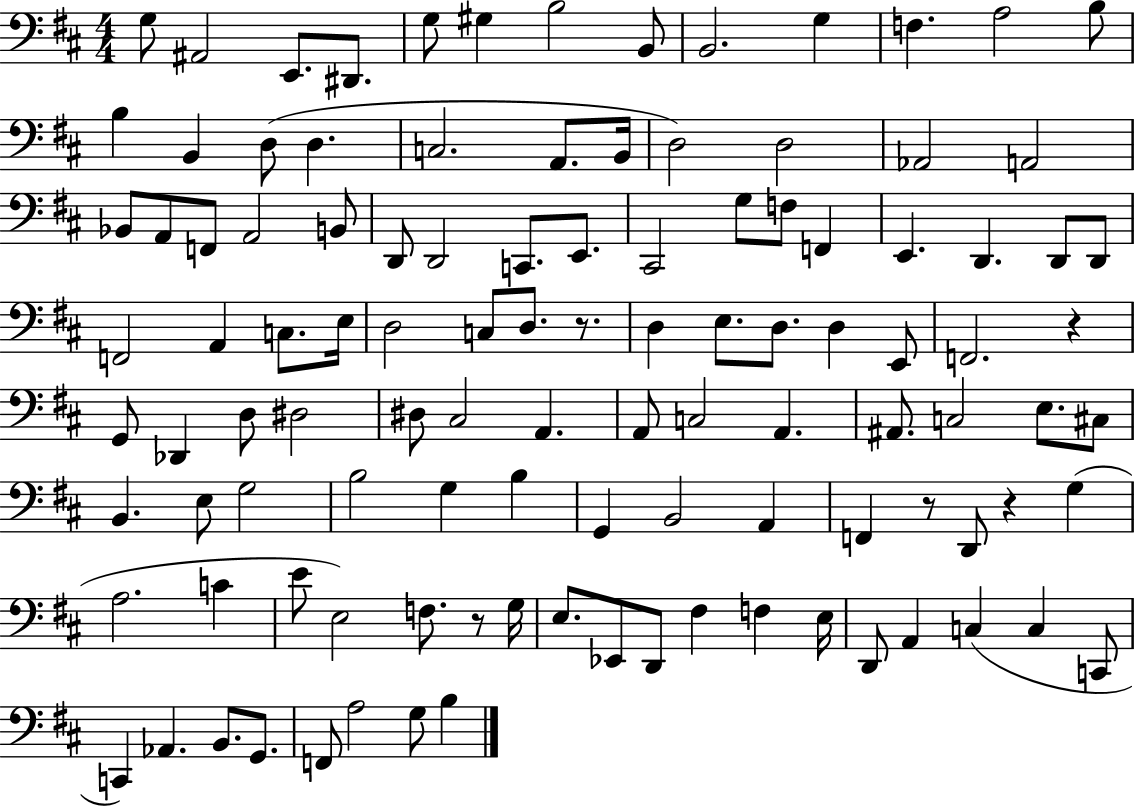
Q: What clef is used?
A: bass